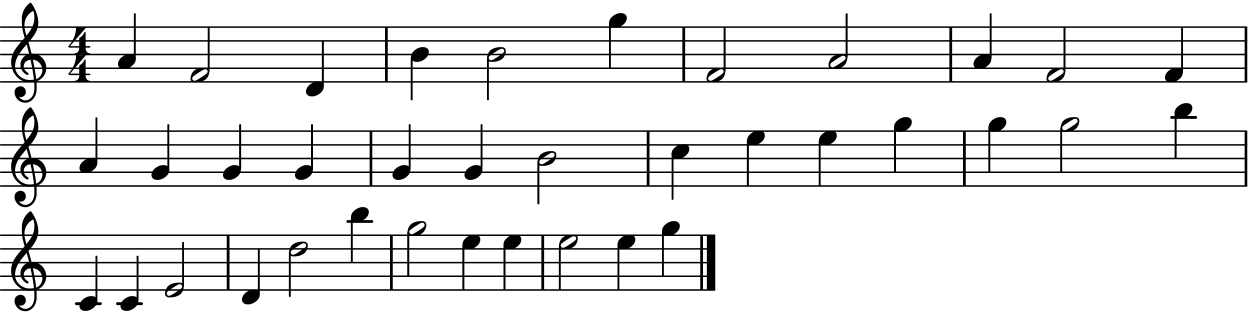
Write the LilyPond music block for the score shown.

{
  \clef treble
  \numericTimeSignature
  \time 4/4
  \key c \major
  a'4 f'2 d'4 | b'4 b'2 g''4 | f'2 a'2 | a'4 f'2 f'4 | \break a'4 g'4 g'4 g'4 | g'4 g'4 b'2 | c''4 e''4 e''4 g''4 | g''4 g''2 b''4 | \break c'4 c'4 e'2 | d'4 d''2 b''4 | g''2 e''4 e''4 | e''2 e''4 g''4 | \break \bar "|."
}